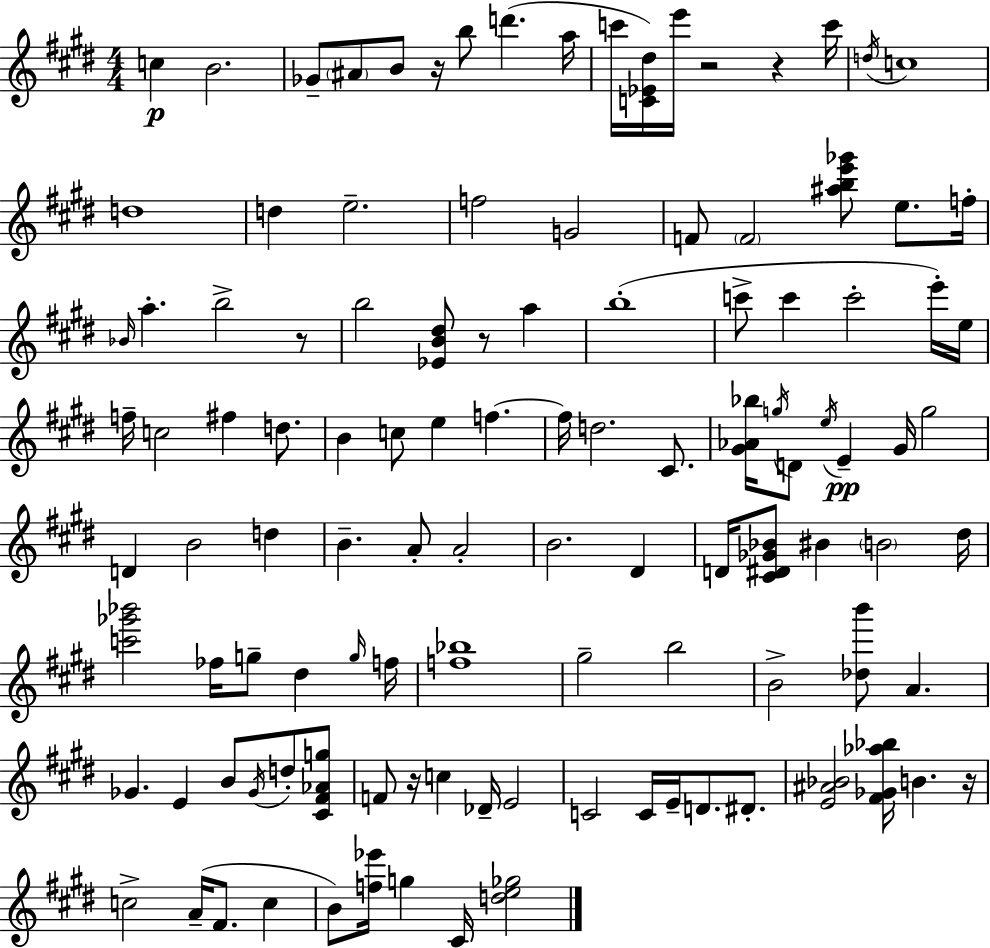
{
  \clef treble
  \numericTimeSignature
  \time 4/4
  \key e \major
  c''4\p b'2. | ges'8-- \parenthesize ais'8 b'8 r16 b''8 d'''4.( a''16 | c'''16 <c' ees' dis''>16) e'''16 r2 r4 c'''16 | \acciaccatura { d''16 } c''1 | \break d''1 | d''4 e''2.-- | f''2 g'2 | f'8 \parenthesize f'2 <ais'' b'' e''' ges'''>8 e''8. f''16-. | \break \grace { bes'16 } a''4.-. b''2-> r8 | b''2 <ees' b' dis''>8 r8 a''4 | b''1-.( | c'''8-> c'''4 c'''2-. e'''16-.) e''16 | \break f''16-- c''2 fis''4 d''8. | b'4 c''8 e''4 f''4.~ | f''16 d''2. cis'8. | <gis' aes' bes''>16 \acciaccatura { g''16 } d'8 \acciaccatura { e''16 } e'4--\pp gis'16 g''2 | \break d'4 b'2 d''4 | b'4.-- a'8-. a'2-. | b'2. dis'4 | d'16 <cis' dis' ges' bes'>8 bis'4 \parenthesize b'2 dis''16 | \break <c''' ges''' bes'''>2 fes''16 g''8-- dis''4 \grace { g''16 } f''16 | <f'' bes''>1 | gis''2-- b''2 | b'2-> <des'' b'''>8 a'4. | \break ges'4. e'4 b'8 \acciaccatura { ges'16 } d''8-. <cis' fis' aes' g''>8 | f'8 r16 c''4 des'16-- e'2 | c'2 c'16 e'16-- d'8. dis'8.-. | <e' ais' bes'>2 <fis' ges' aes'' bes''>16 b'4. r16 | \break c''2-> a'16--( fis'8. c''4 | b'8) <f'' ees'''>16 g''4 cis'16 <d'' e'' ges''>2 | \bar "|."
}